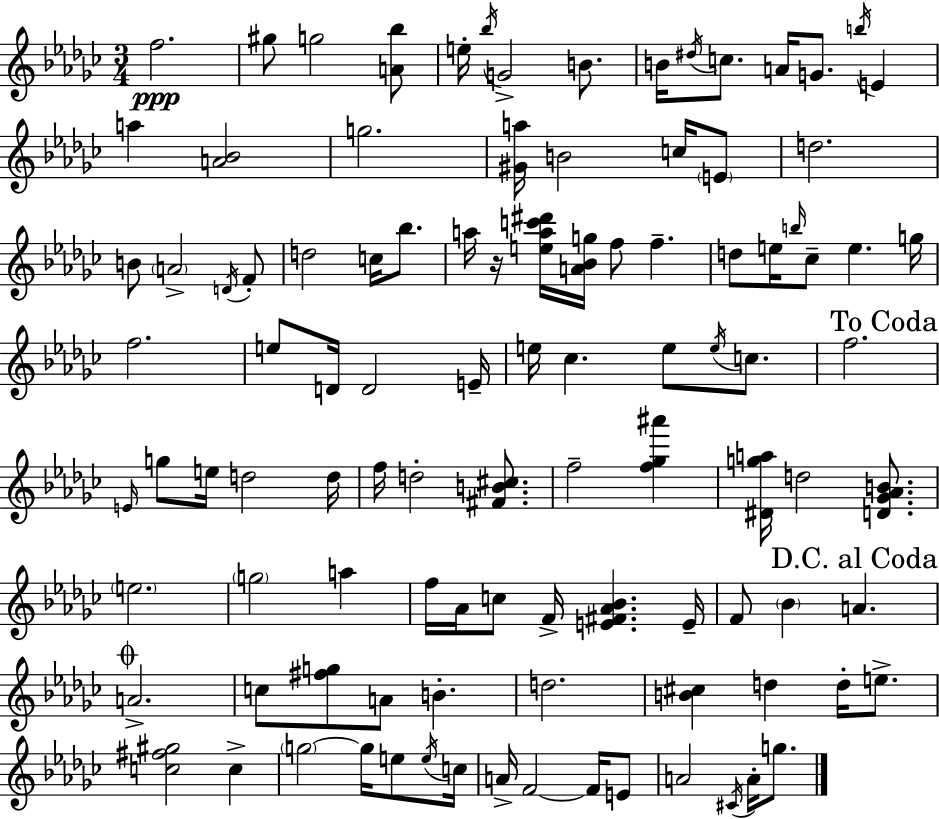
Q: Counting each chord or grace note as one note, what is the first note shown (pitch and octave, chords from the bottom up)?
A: F5